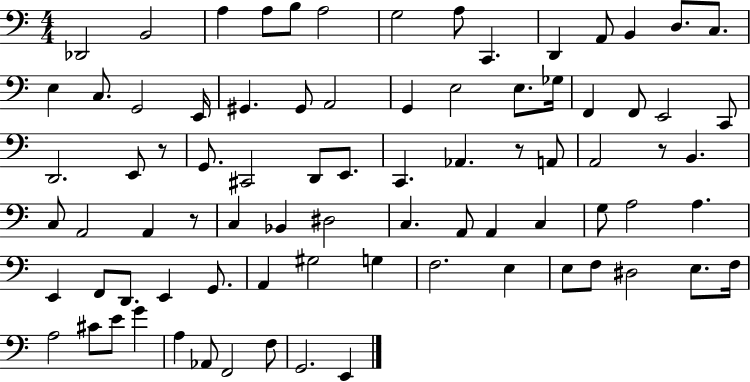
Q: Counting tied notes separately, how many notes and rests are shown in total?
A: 82